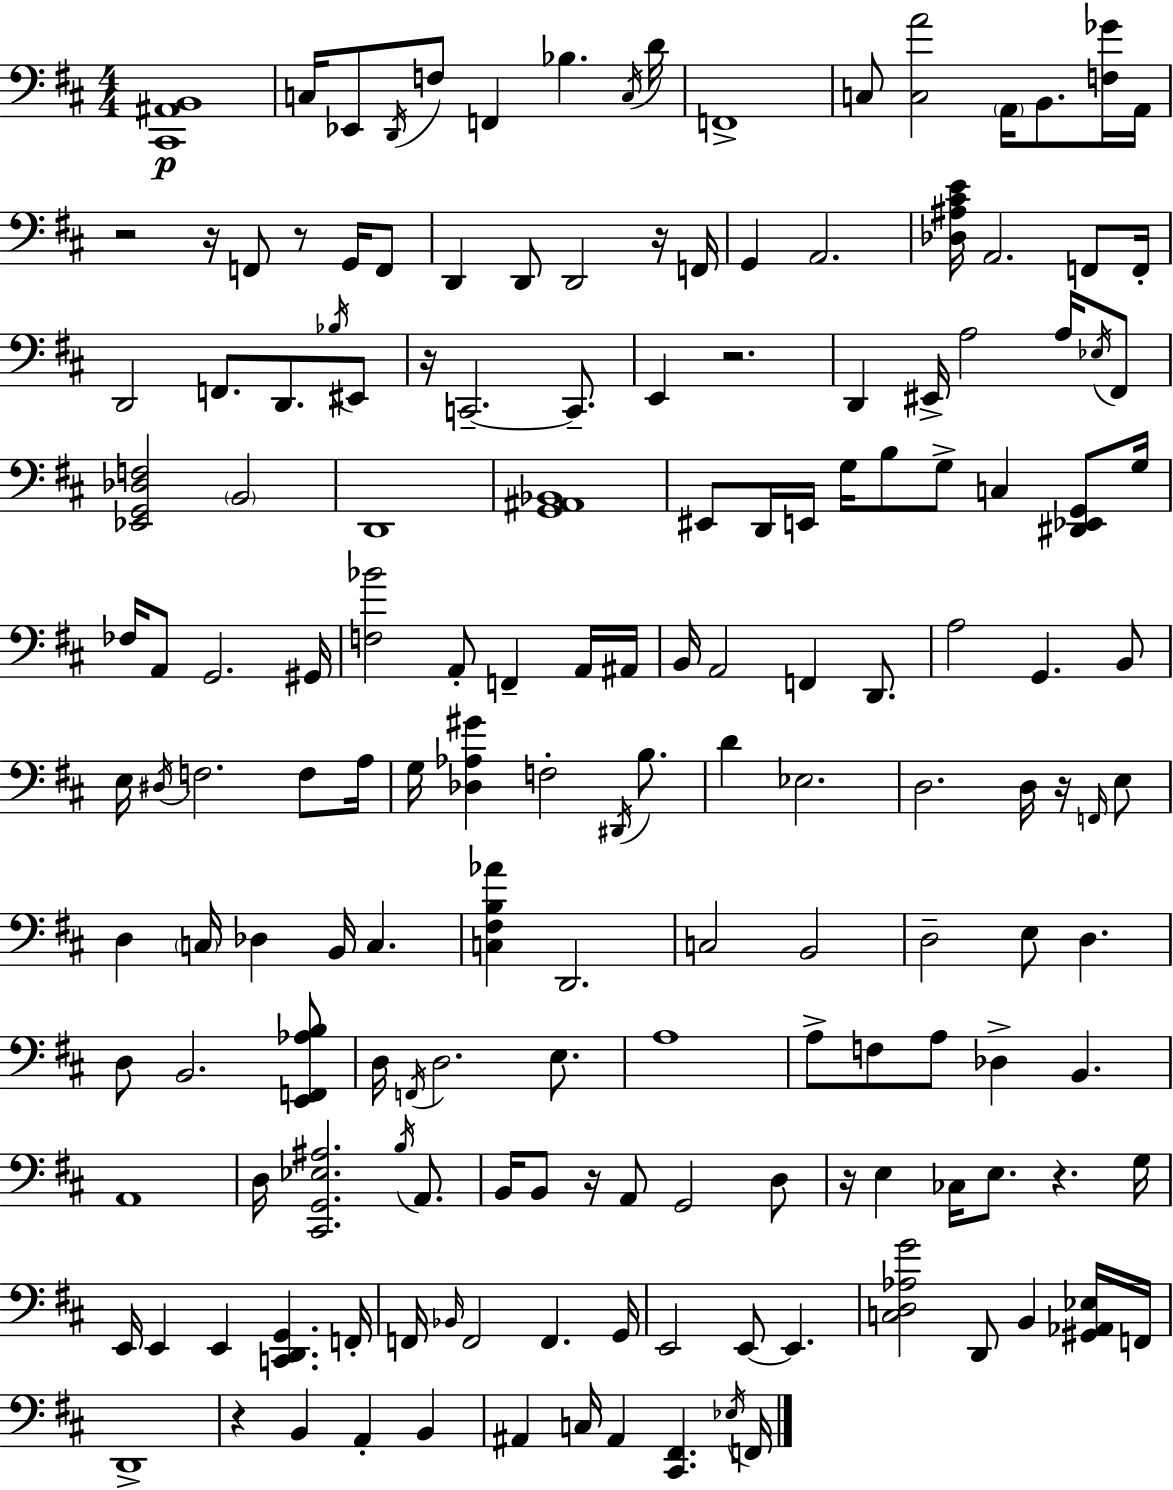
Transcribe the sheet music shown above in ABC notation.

X:1
T:
M:4/4
L:1/8
K:D clef=bass
!p![C,,^A,,B,,]8 | =C,/2 _E,, {/D,,/2} =F, =F,,2 _B,3 {/=C,/2} D/2 | !accent!=F,,8 | =C, [=C,A]4 A,,/2 B,,3/2 [=F,_G]/2 A,,/2 |
z4 z/2 =F,, z G,,/2 =F,, | D,,2 D,, D,,4 z/2 =F,,/2 | G,,2 A,,6 | [_D,^A,CE]/2 =A,,6 =F,, .=F,,/2 |
D,,4 =F,,3/2 D,,3/2 {/_B,/2} ^E,, | z/2 !tenuto!=C,,6- !tenuto!=C,,3/2 | E,,2 z6 | D,,2 !accent!^E,,/2 A,4 A,/2 {/_E,/2} F,, |
[_E,,G,,_D,=F,]4 B,,4 | D,,8 | [G,,^A,,_B,,]8 | ^E,, D,,/2 =E,,/2 G,/2 B, !accent!G, =C,2 [^D,,_E,,G,,] G,/2 |
_F,/2 A,, G,,6 ^G,,/2 | [=F,_B]4 .A,, !tenuto!=F,,2 A,,/2 ^A,,/2 | B,,/2 A,,4 =F,,2 D,,3/2 | A,4 G,,3 B,, |
E,/2 {/^D,/2} =F,6 =F, A,/2 | G,/2 [_D,_A,^G]2 .=F,4 {/^D,,/2} B,3/2 | D2 _E,6 | D,6 D,/2 z/2 {=F,,/2} E, |
D,2 =C,/2 _D,2 B,,/2 =C,3 | [=C,F,B,_A]2 D,,6 | =C,4 B,,4 | !tenuto!D,4 E, D,3 |
D, B,,6 [E,,=F,,_A,B,] | D,/2 {/=F,,/2} D,6 E,3/2 | A,8 | !accent!A, =F, A, !accent!_D,2 B,,3 |
A,,8 | D,/2 [C,,G,,_E,^A,]6 {/B,/2} =A,,3/2 | B,,/2 B,, z/2 A,, G,,4 D, | z/2 E,2 _C,/2 E,3/2 z3 G,/2 |
E,,/2 E,,2 E,,2 [=C,,D,,G,,]3 .=F,,/2 | =F,,/2 {_B,,/2} =F,,4 =F,,3 G,,/2 | E,,4 E,,- E,,3 | [=C,D,_A,G]4 D,, B,,2 [^G,,_A,,_E,]/2 =F,,/2 |
!accent!D,,8 | z2 B,,2 .A,,2 B,,2 | ^A,,2 =C,/2 ^A,,2 [^C,,F,,]3 {/_E,/2} =F,,/2 |]